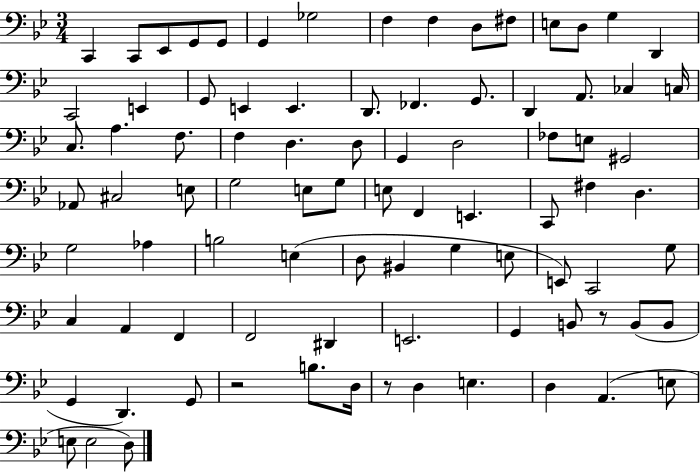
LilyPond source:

{
  \clef bass
  \numericTimeSignature
  \time 3/4
  \key bes \major
  c,4 c,8 ees,8 g,8 g,8 | g,4 ges2 | f4 f4 d8 fis8 | e8 d8 g4 d,4 | \break c,2 e,4 | g,8 e,4 e,4. | d,8. fes,4. g,8. | d,4 a,8. ces4 c16 | \break c8. a4. f8. | f4 d4. d8 | g,4 d2 | fes8 e8 gis,2 | \break aes,8 cis2 e8 | g2 e8 g8 | e8 f,4 e,4. | c,8 fis4 d4. | \break g2 aes4 | b2 e4( | d8 bis,4 g4 e8 | e,8) c,2 g8 | \break c4 a,4 f,4 | f,2 dis,4 | e,2. | g,4 b,8 r8 b,8( b,8 | \break g,4 d,4.) g,8 | r2 b8. d16 | r8 d4 e4. | d4 a,4.( e8 | \break e8 e2 d8) | \bar "|."
}